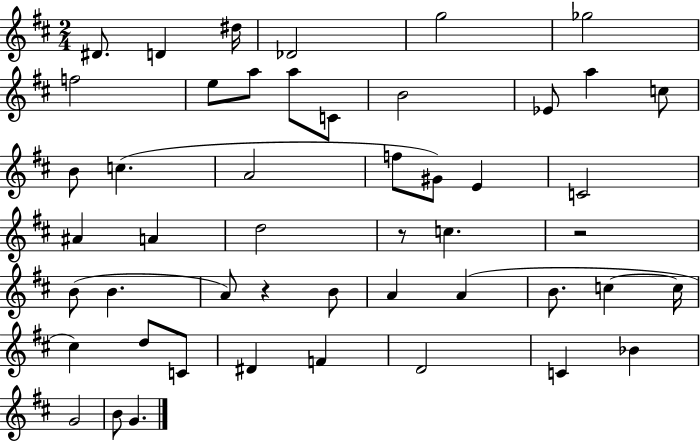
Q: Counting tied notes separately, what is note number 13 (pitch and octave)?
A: Eb4